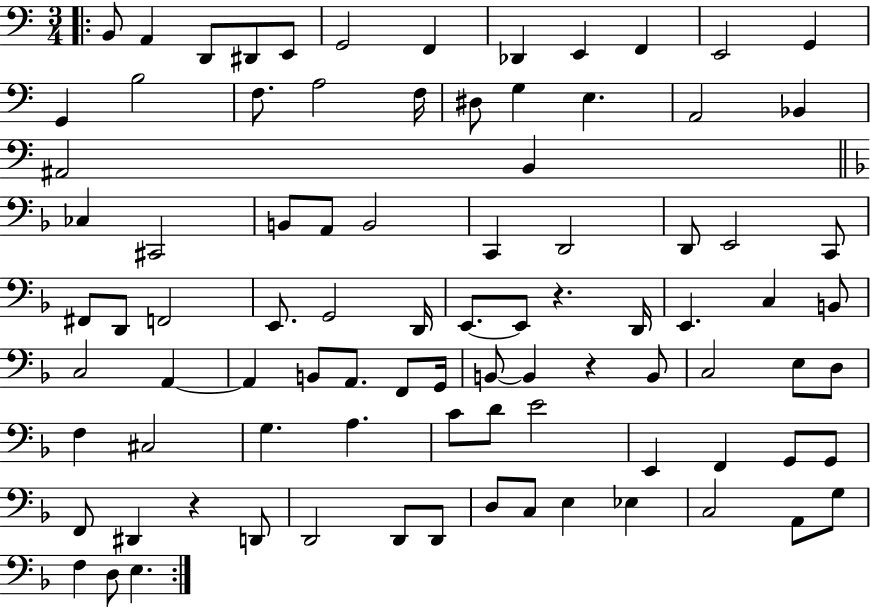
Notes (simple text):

B2/e A2/q D2/e D#2/e E2/e G2/h F2/q Db2/q E2/q F2/q E2/h G2/q G2/q B3/h F3/e. A3/h F3/s D#3/e G3/q E3/q. A2/h Bb2/q A#2/h B2/q Cb3/q C#2/h B2/e A2/e B2/h C2/q D2/h D2/e E2/h C2/e F#2/e D2/e F2/h E2/e. G2/h D2/s E2/e. E2/e R/q. D2/s E2/q. C3/q B2/e C3/h A2/q A2/q B2/e A2/e. F2/e G2/s B2/e B2/q R/q B2/e C3/h E3/e D3/e F3/q C#3/h G3/q. A3/q. C4/e D4/e E4/h E2/q F2/q G2/e G2/e F2/e D#2/q R/q D2/e D2/h D2/e D2/e D3/e C3/e E3/q Eb3/q C3/h A2/e G3/e F3/q D3/e E3/q.